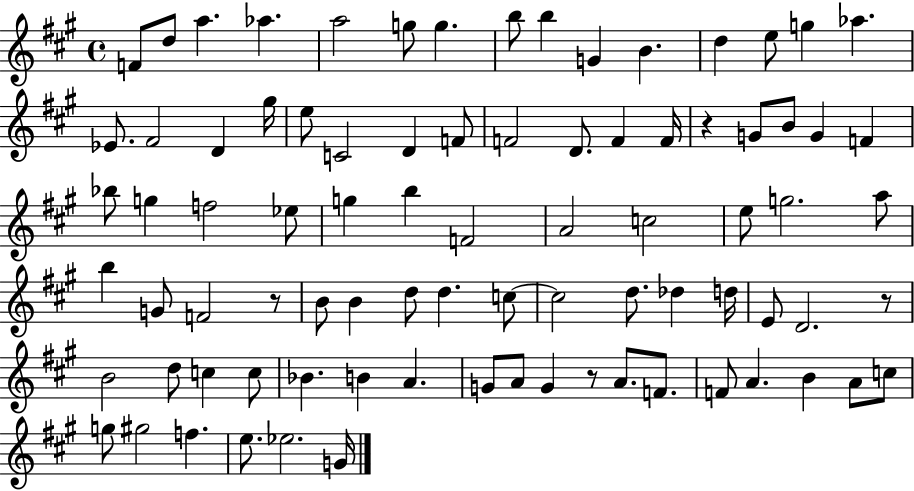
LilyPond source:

{
  \clef treble
  \time 4/4
  \defaultTimeSignature
  \key a \major
  f'8 d''8 a''4. aes''4. | a''2 g''8 g''4. | b''8 b''4 g'4 b'4. | d''4 e''8 g''4 aes''4. | \break ees'8. fis'2 d'4 gis''16 | e''8 c'2 d'4 f'8 | f'2 d'8. f'4 f'16 | r4 g'8 b'8 g'4 f'4 | \break bes''8 g''4 f''2 ees''8 | g''4 b''4 f'2 | a'2 c''2 | e''8 g''2. a''8 | \break b''4 g'8 f'2 r8 | b'8 b'4 d''8 d''4. c''8~ | c''2 d''8. des''4 d''16 | e'8 d'2. r8 | \break b'2 d''8 c''4 c''8 | bes'4. b'4 a'4. | g'8 a'8 g'4 r8 a'8. f'8. | f'8 a'4. b'4 a'8 c''8 | \break g''8 gis''2 f''4. | e''8. ees''2. g'16 | \bar "|."
}